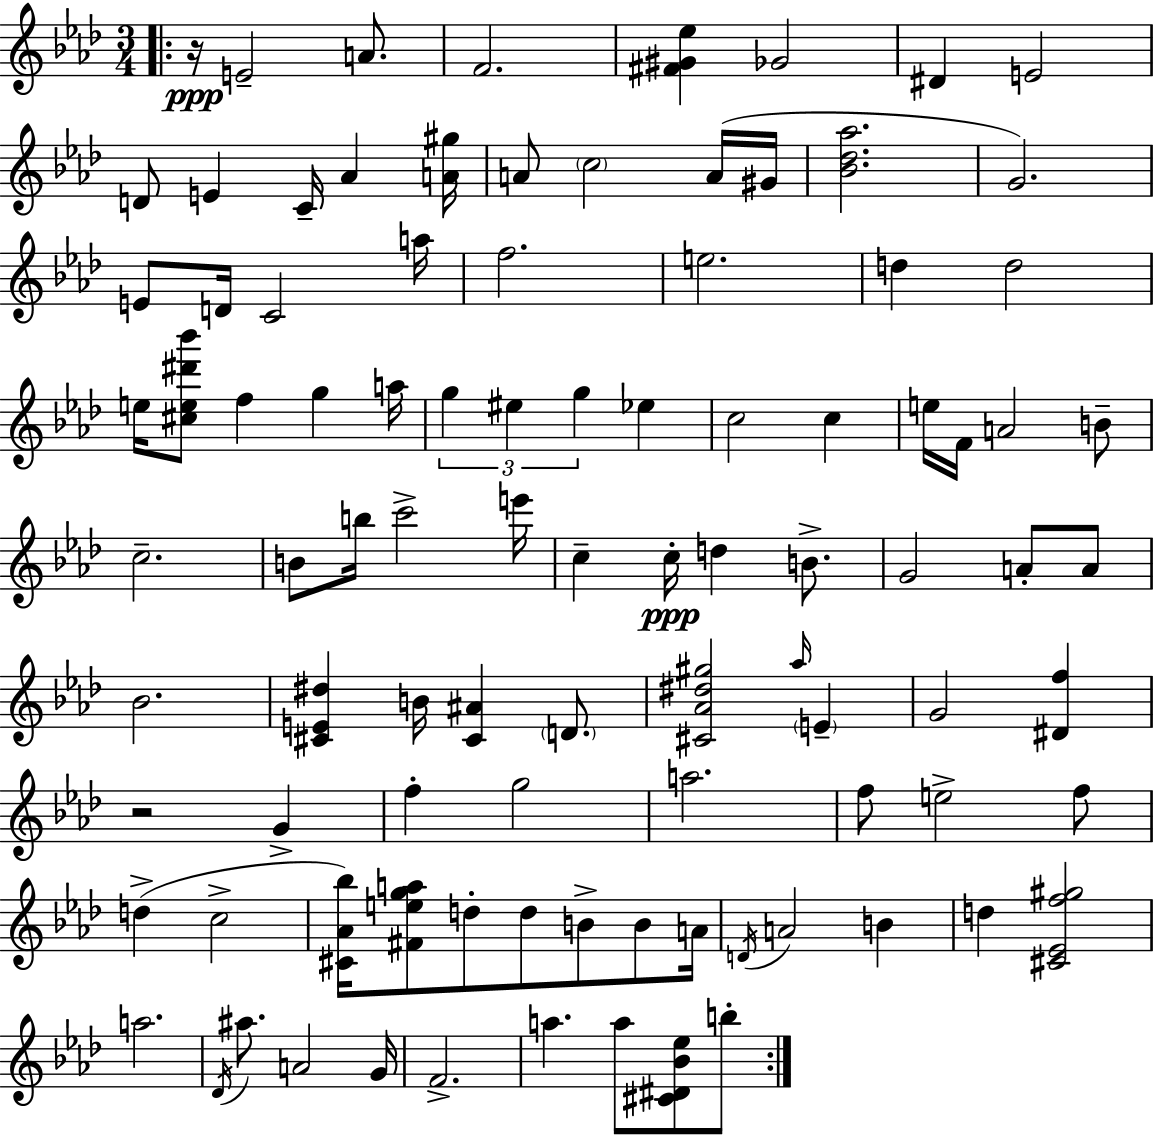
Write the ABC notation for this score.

X:1
T:
M:3/4
L:1/8
K:Ab
|: !ppp!z/2 !tenuto!=E4 =A3/2 | F6 | [^F^Ge]2 _G4 | ^D2 =E4 |
=D =E2 !tenuto!C/2 A2 [=A^g]/2 | =A c4 (=A/2 ^G/2 | [Bda]6 | G6) |
=E =D/2 C4 =a/2 | f6 | =e6 | =d2 =d4 |
=e/2 [^c=e^d'b'] f2 g2 =a/2 | (3g2 ^e2 g2 _e2 | c4 c2 | =e/2 F/2 =A4 !tenuto!=B |
!tenuto!c6 | =B =b/2 !accent!c'4 =e'/2 | !tenuto!c2 !ppp!.c/2 =d2 !accent!=B3/2 | G4 .=A =A |
B6 | [^C=E^d]2 =B/2 [^C^A]2 =D3/2 | [^CA^d^g]4 {a/2} !tenuto!=E2 | G4 [^Df]2 |
z4 !accent!G2 | .f2 g4 | =a6 | f !accent!=e4 f |
(!accent!=d2 !accent!c4 | [^CAb]/2) [^F=eg=a] .=d =d !accent!=B =B =A/2 | {/=D/2} =A4 =B2 | =d2 [^CEf^g]4 |
=a6 | {/D/2} ^a3/2 =A4 G/2 | !accent!F6 | =a3 =a [^C^DBe] .=b :|